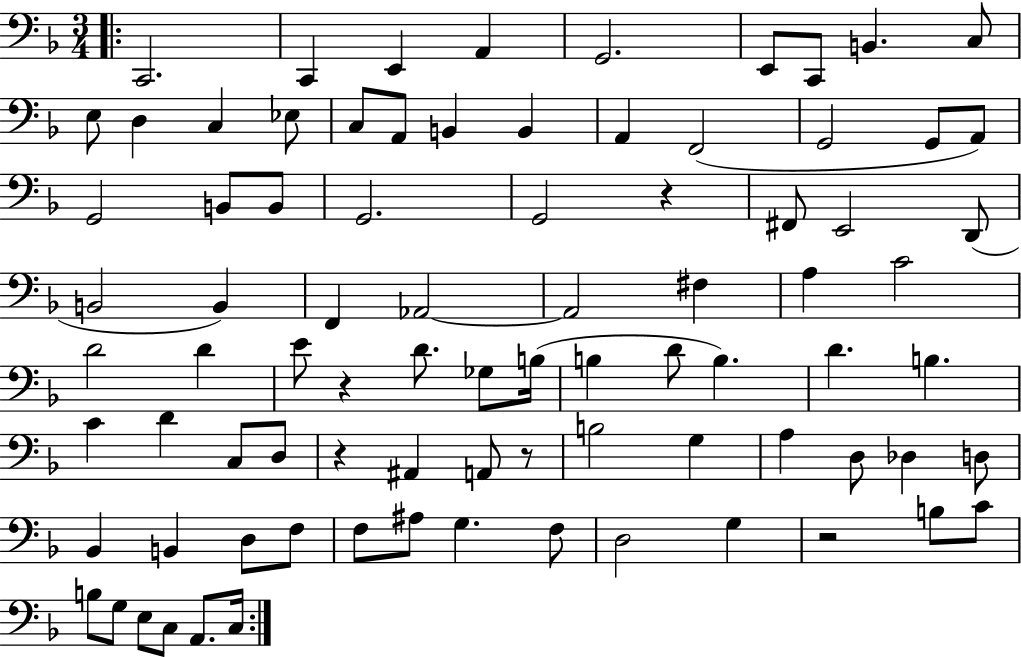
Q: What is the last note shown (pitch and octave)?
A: C3